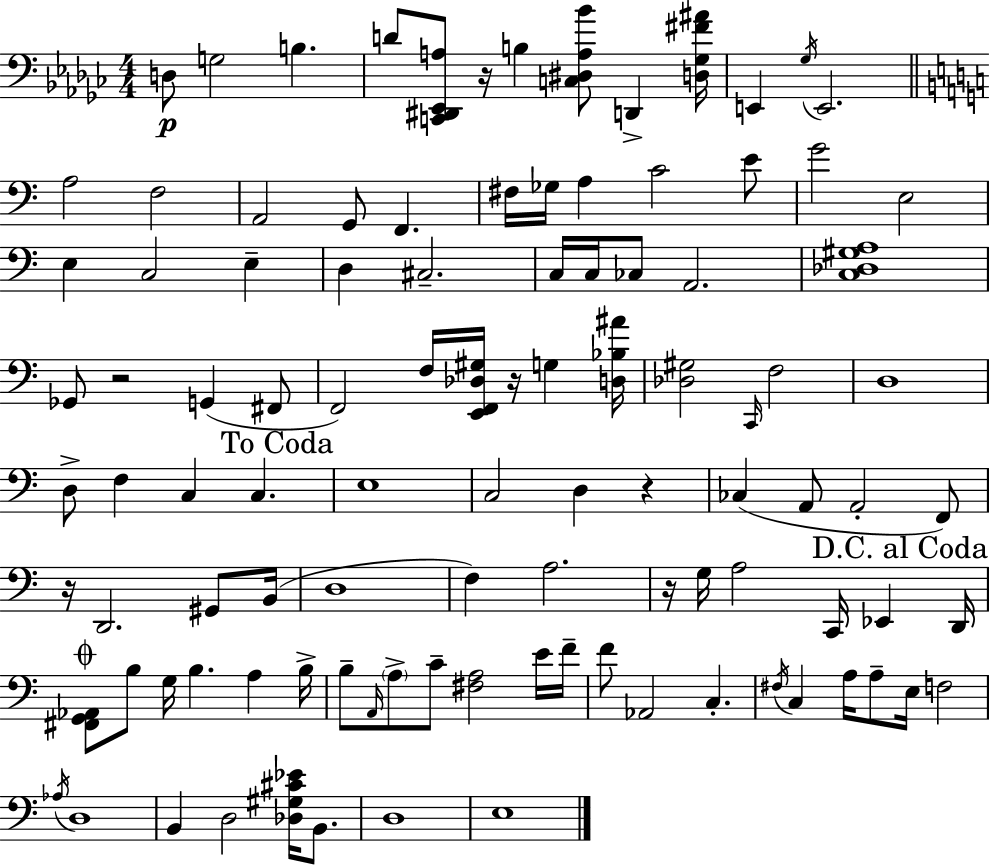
X:1
T:
M:4/4
L:1/8
K:Ebm clef=bass
!p!=D, =G,4 =B,3 | =D [=C,,^D,,E,,=A,] z/2 =B,2 [=C,^D,=A,_B] !accent!=D,,2 [=D,G,^F^A]/2 | =E,,2 {/G,/2} =E,,6 ||
K:C clef=bass
A,4 F,4 | A,,4 G,, F,,3 | ^F,/2 _G,/2 A,2 C4 E | G4 E,4 |
E,2 C,4 !tenuto!E,2 | D,2 !tenuto!^C,6 | C,/2 C,/2 _C, A,,6 | [C,_D,^G,A,]8 |
_G,, z4 (=G,,2 ^F,, | F,,4) F,/2 [E,,F,,_D,^G,]/2 z/2 =G,2 [=D,_B,^A]/2 | [_D,^G,]4 {C,,/2} F,4 | D,8 |
!accent!D, F,2 C,2 C,3 "^To Coda"| E,8 | C,4 D,2 z2 | (_C,2 A,, .A,,4 F,,) |
z/2 D,,6 ^G,, (B,,/2 | D,8 | F,2) A,6 | z/2 G,/2 A,4 C,,/2 _E,,2 D,,/2 "^D.C. al Coda"|
!coda![^F,,G,,_A,,] B, G,/2 B,3 =A,2 !accent!B,/2 | !tenuto!B, {A,,/2} !accent!A, !tenuto!C [^F,A,]4 E/2 !tenuto!=F/2 | F _A,,4 .C,3 | {/^F,/2} C,2 A,/2 !tenuto!A, E,/2 =F,4 |
{/_A,/2} D,8 | B,,2 D,4 [_D,^G,^C_E]/2 B,,3/2 | D,8 | E,8 |]